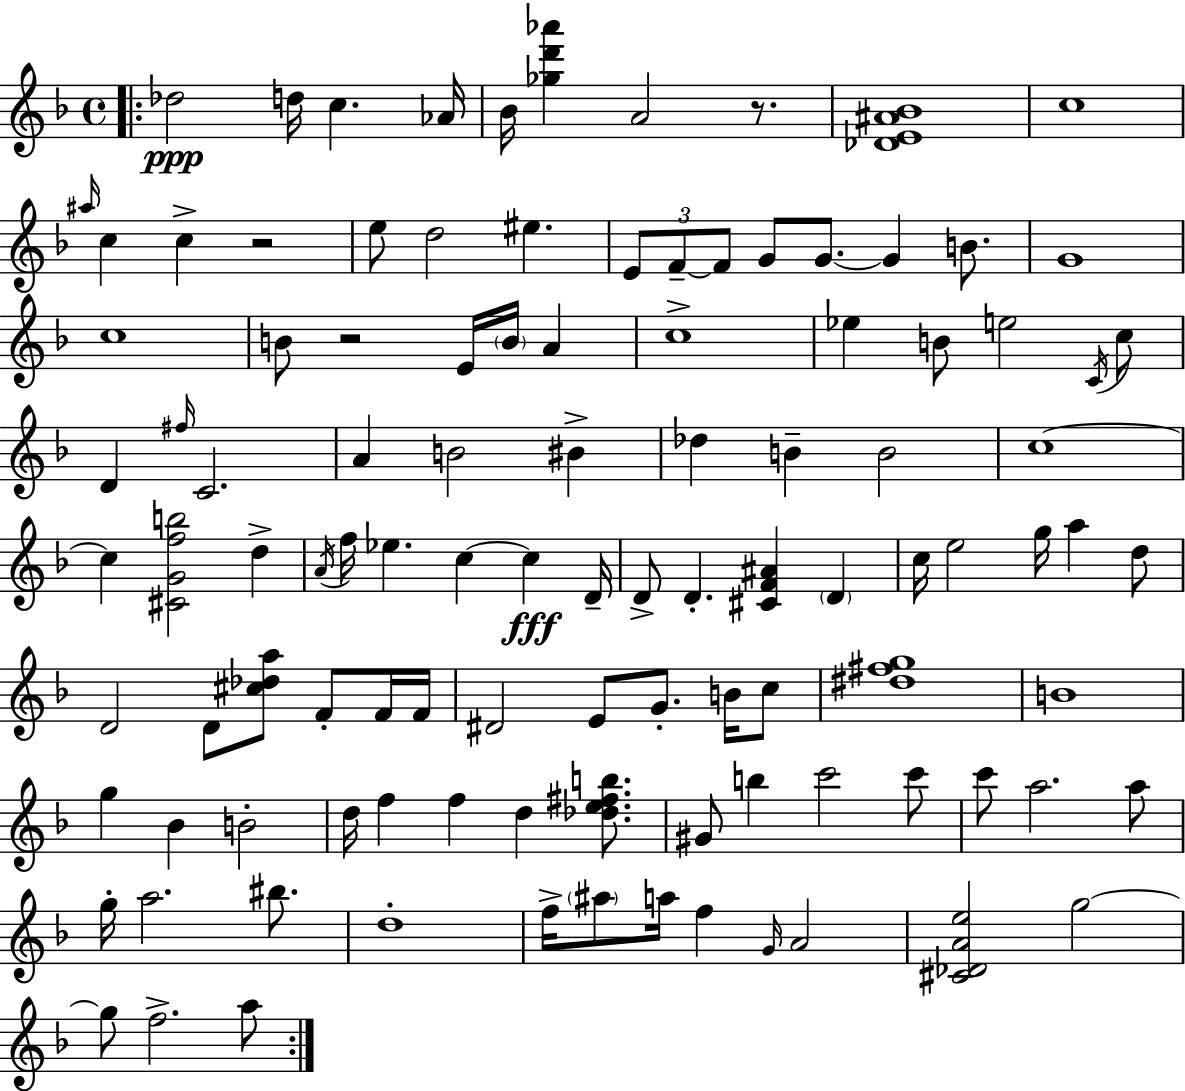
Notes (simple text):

Db5/h D5/s C5/q. Ab4/s Bb4/s [Gb5,D6,Ab6]/q A4/h R/e. [Db4,E4,A#4,Bb4]/w C5/w {A#5/s} C5/q C5/q R/h E5/e D5/h E#5/q. 3(E4/e F4/e F4/e) G4/e G4/e. G4/q B4/e. G4/w C5/w B4/e R/h E4/s B4/s A4/q C5/w Eb5/q B4/e E5/h {C4/s} C5/e D4/q {F#5/s} C4/h. A4/q B4/h B#4/q Db5/q B4/q B4/h C5/w C5/q [C#4,G4,F5,B5]/h D5/q {A4/s} F5/s Eb5/q. C5/q C5/q D4/s D4/e D4/q. [C#4,F4,A#4]/q D4/q C5/s E5/h G5/s A5/q D5/e D4/h D4/e [C#5,Db5,A5]/e F4/e F4/s F4/s D#4/h E4/e G4/e. B4/s C5/e [D#5,F#5,G5]/w B4/w G5/q Bb4/q B4/h D5/s F5/q F5/q D5/q [Db5,E5,F#5,B5]/e. G#4/e B5/q C6/h C6/e C6/e A5/h. A5/e G5/s A5/h. B#5/e. D5/w F5/s A#5/e A5/s F5/q {G4/s} A4/h [C#4,Db4,A4,E5]/h G5/h G5/e F5/h. A5/e